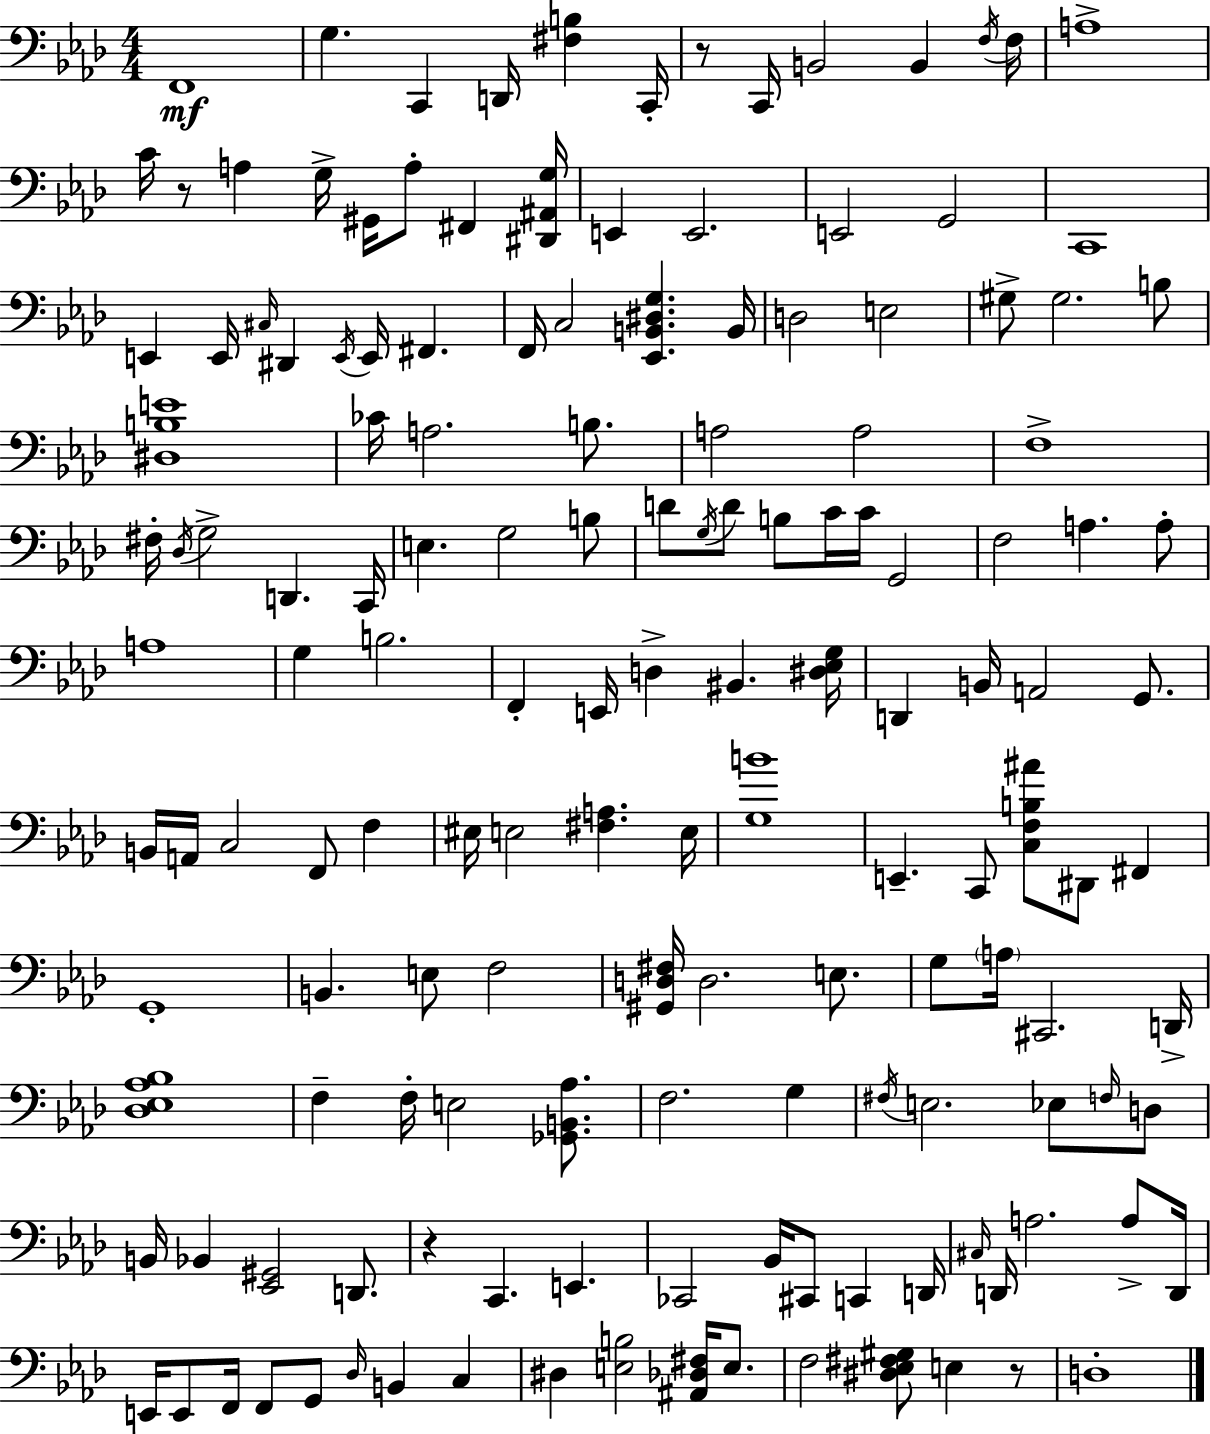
{
  \clef bass
  \numericTimeSignature
  \time 4/4
  \key f \minor
  f,1\mf | g4. c,4 d,16 <fis b>4 c,16-. | r8 c,16 b,2 b,4 \acciaccatura { f16 } f16 | a1-> | \break c'16 r8 a4 g16-> gis,16 a8-. fis,4 <dis, ais, g>16 | e,4 e,2. | e,2 g,2 | c,1 | \break e,4 e,16 \grace { cis16 } dis,4 \acciaccatura { e,16 } e,16 fis,4. | f,16 c2 <ees, b, dis g>4. b,16 | d2 e2 | gis8-> gis2. b8 | \break <dis b e'>1 | ces'16 a2. b8. | a2 a2 | f1-> | \break fis16-. \acciaccatura { des16 } g2-> d,4. c,16 | e4. g2 b8 | d'8 \acciaccatura { g16 } d'8 b8 c'16 c'16 g,2 | f2 a4. a8-. | \break a1 | g4 b2. | f,4-. e,16 d4-> bis,4. <dis ees g>16 | d,4 b,16 a,2 g,8. | \break b,16 a,16 c2 f,8 f4 | eis16 e2 <fis a>4. e16 | <g b'>1 | e,4.-- c,8 <c f b ais'>8 dis,8 fis,4 | \break g,1-. | b,4. e8 f2 | <gis, d fis>16 d2. e8. | g8 \parenthesize a16 cis,2. d,16-> | \break <des ees aes bes>1 | f4-- f16-. e2 <ges, b, aes>8. | f2. g4 | \acciaccatura { fis16 } e2. ees8 \grace { f16 } d8 | \break b,16 bes,4 <ees, gis,>2 d,8. | r4 c,4. e,4. | ces,2 bes,16 cis,8 c,4 d,16 | \grace { cis16 } d,16 a2. a8-> d,16 | \break e,16 e,8 f,16 f,8 g,8 \grace { des16 } b,4 c4 | dis4 <e b>2 <ais, des fis>16 e8. | f2 <dis ees fis gis>8 e4 r8 | d1-. | \break \bar "|."
}